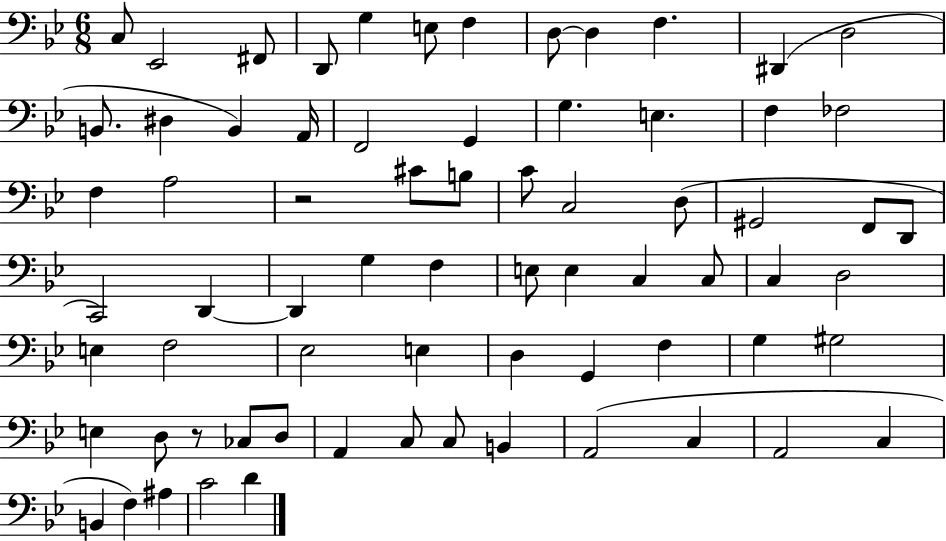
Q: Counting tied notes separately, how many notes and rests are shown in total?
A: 71